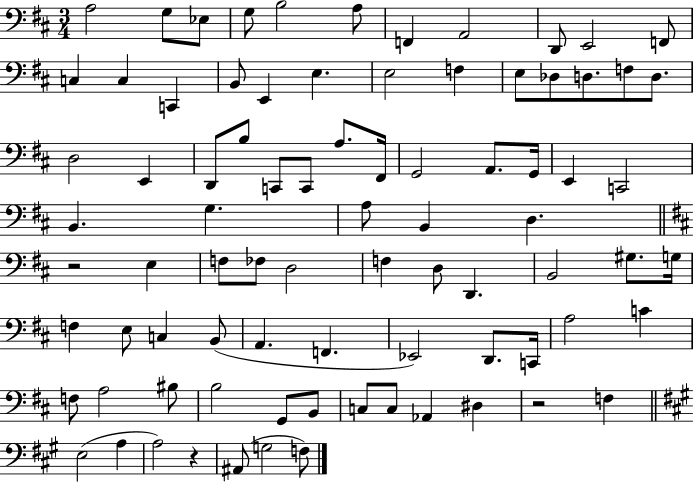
{
  \clef bass
  \numericTimeSignature
  \time 3/4
  \key d \major
  a2 g8 ees8 | g8 b2 a8 | f,4 a,2 | d,8 e,2 f,8 | \break c4 c4 c,4 | b,8 e,4 e4. | e2 f4 | e8 des8 d8. f8 d8. | \break d2 e,4 | d,8 b8 c,8 c,8 a8. fis,16 | g,2 a,8. g,16 | e,4 c,2 | \break b,4. g4. | a8 b,4 d4. | \bar "||" \break \key b \minor r2 e4 | f8 fes8 d2 | f4 d8 d,4. | b,2 gis8. g16 | \break f4 e8 c4 b,8( | a,4. f,4. | ees,2) d,8. c,16 | a2 c'4 | \break f8 a2 bis8 | b2 g,8 b,8 | c8 c8 aes,4 dis4 | r2 f4 | \break \bar "||" \break \key a \major e2( a4 | a2) r4 | ais,8( g2 f8) | \bar "|."
}